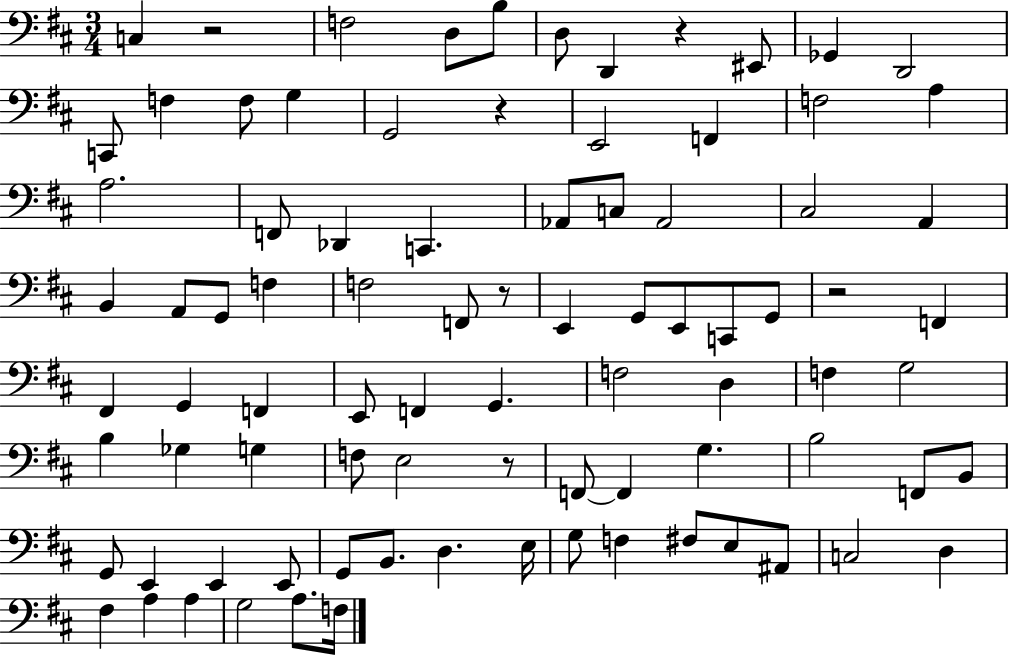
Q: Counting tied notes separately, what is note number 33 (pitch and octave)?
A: F2